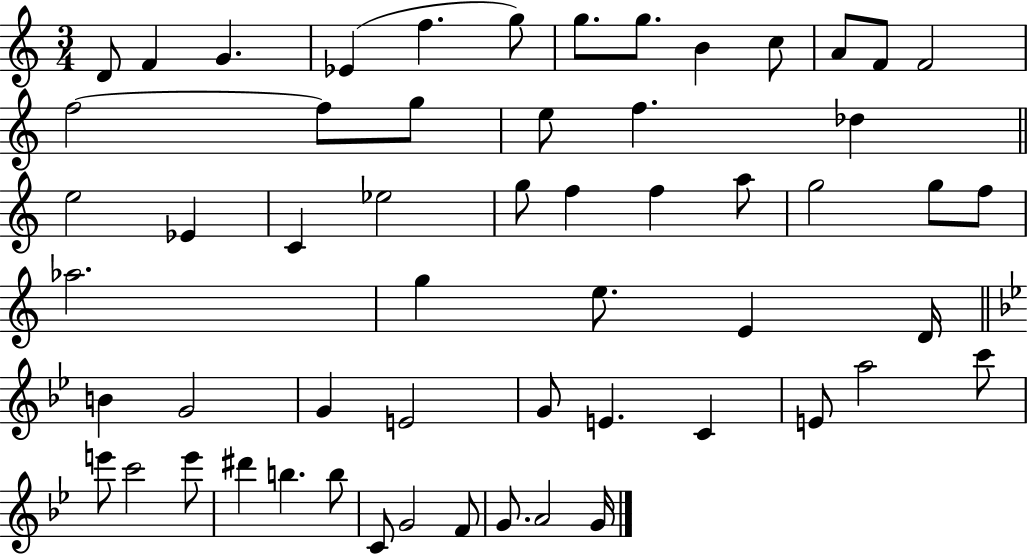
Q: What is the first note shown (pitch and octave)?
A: D4